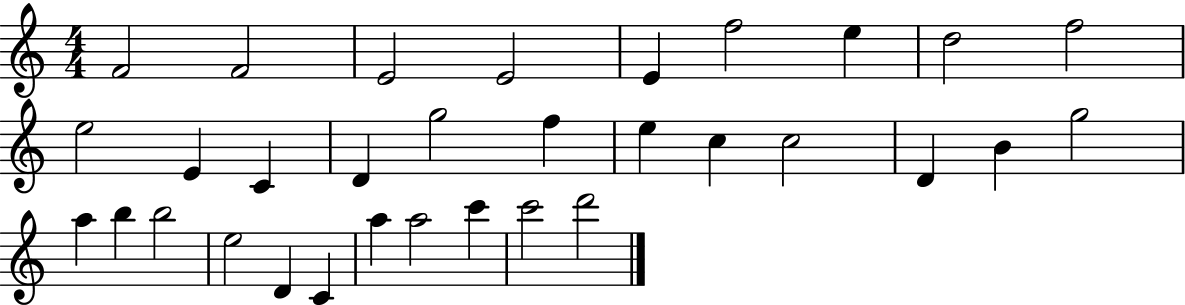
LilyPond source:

{
  \clef treble
  \numericTimeSignature
  \time 4/4
  \key c \major
  f'2 f'2 | e'2 e'2 | e'4 f''2 e''4 | d''2 f''2 | \break e''2 e'4 c'4 | d'4 g''2 f''4 | e''4 c''4 c''2 | d'4 b'4 g''2 | \break a''4 b''4 b''2 | e''2 d'4 c'4 | a''4 a''2 c'''4 | c'''2 d'''2 | \break \bar "|."
}